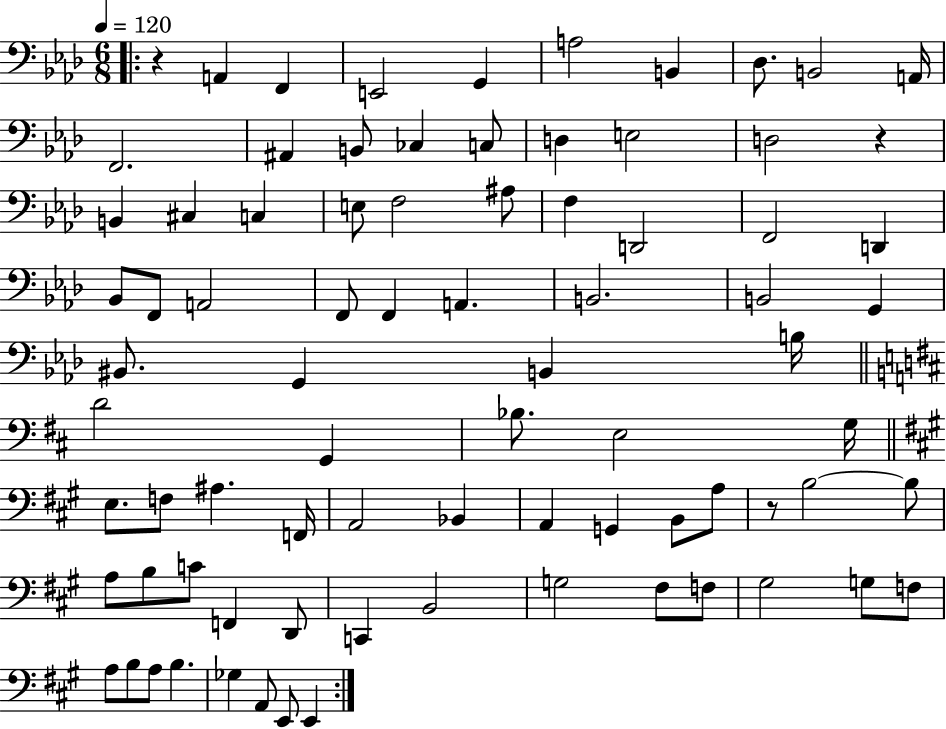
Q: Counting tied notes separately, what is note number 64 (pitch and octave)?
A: B2